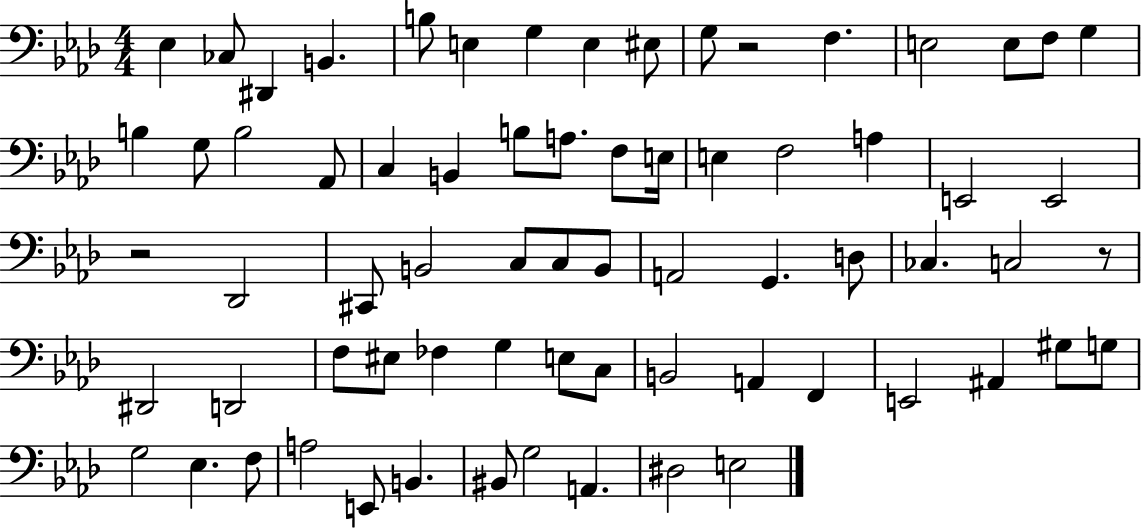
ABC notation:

X:1
T:
M:4/4
L:1/8
K:Ab clef=bass
E,2 _C, ^D,,2 =B,,3 | =B, =E,2 G,2 =E,2 ^E, | G, z4 F,3 | =E,4 =E, F, G,2 |
=B,2 G, =B,4 A,, | C,2 =B,,2 =B, =A,3/2 F, =E,/2 | =E,2 F,4 =A,2 | =E,,4 =E,,4 |
z4 D,,4 | ^C,, =B,,4 =C, =C, =B,, | =A,,4 G,,3 =D, | _C,3 =C,4 z |
^D,,4 =D,,4 | F, ^E, _F,2 G,2 =E, C, | =B,,4 =A,,2 F,,2 | =E,,4 ^A,,2 ^G, =G, |
G,4 E,3 F, | =A,4 =E,, =B,,3 | ^B,, G,4 =A,,3 | ^D,4 =E,4 |]